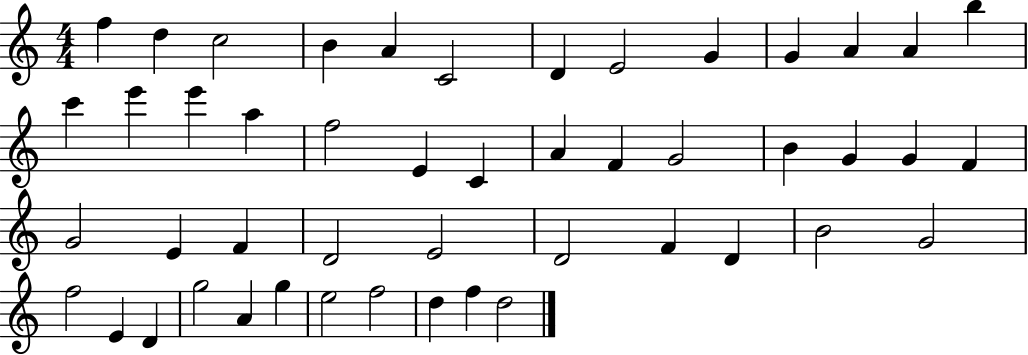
{
  \clef treble
  \numericTimeSignature
  \time 4/4
  \key c \major
  f''4 d''4 c''2 | b'4 a'4 c'2 | d'4 e'2 g'4 | g'4 a'4 a'4 b''4 | \break c'''4 e'''4 e'''4 a''4 | f''2 e'4 c'4 | a'4 f'4 g'2 | b'4 g'4 g'4 f'4 | \break g'2 e'4 f'4 | d'2 e'2 | d'2 f'4 d'4 | b'2 g'2 | \break f''2 e'4 d'4 | g''2 a'4 g''4 | e''2 f''2 | d''4 f''4 d''2 | \break \bar "|."
}